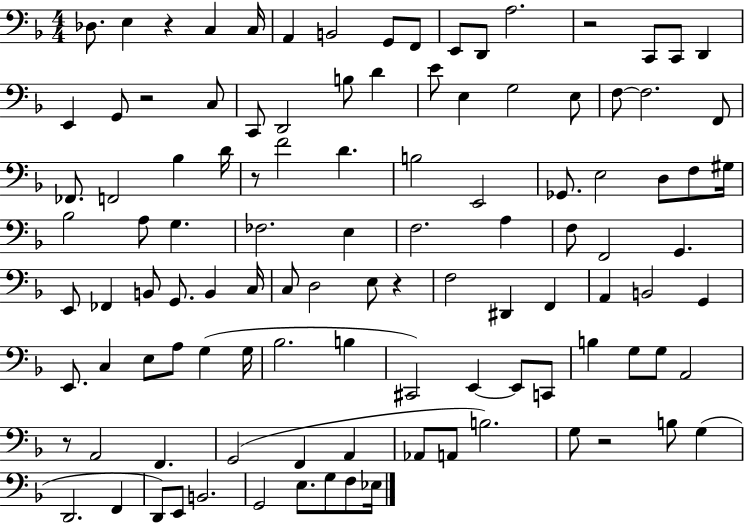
Db3/e. E3/q R/q C3/q C3/s A2/q B2/h G2/e F2/e E2/e D2/e A3/h. R/h C2/e C2/e D2/q E2/q G2/e R/h C3/e C2/e D2/h B3/e D4/q E4/e E3/q G3/h E3/e F3/e F3/h. F2/e Fb2/e. F2/h Bb3/q D4/s R/e F4/h D4/q. B3/h E2/h Gb2/e. E3/h D3/e F3/e G#3/s Bb3/h A3/e G3/q. Fb3/h. E3/q F3/h. A3/q F3/e F2/h G2/q. E2/e Fb2/q B2/e G2/e. B2/q C3/s C3/e D3/h E3/e R/q F3/h D#2/q F2/q A2/q B2/h G2/q E2/e. C3/q E3/e A3/e G3/q G3/s Bb3/h. B3/q C#2/h E2/q E2/e C2/e B3/q G3/e G3/e A2/h R/e A2/h F2/q. G2/h F2/q A2/q Ab2/e A2/e B3/h. G3/e R/h B3/e G3/q D2/h. F2/q D2/e E2/e B2/h. G2/h E3/e. G3/e F3/e Eb3/s